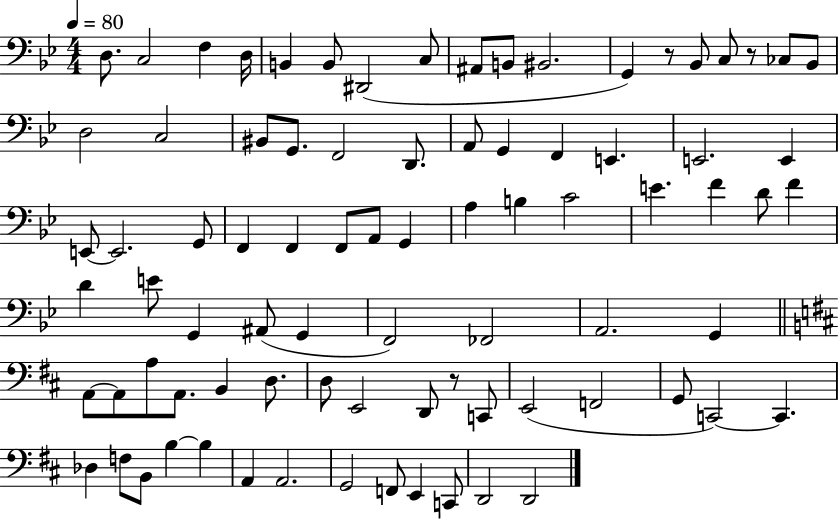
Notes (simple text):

D3/e. C3/h F3/q D3/s B2/q B2/e D#2/h C3/e A#2/e B2/e B#2/h. G2/q R/e Bb2/e C3/e R/e Cb3/e Bb2/e D3/h C3/h B#2/e G2/e. F2/h D2/e. A2/e G2/q F2/q E2/q. E2/h. E2/q E2/e E2/h. G2/e F2/q F2/q F2/e A2/e G2/q A3/q B3/q C4/h E4/q. F4/q D4/e F4/q D4/q E4/e G2/q A#2/e G2/q F2/h Fb2/h A2/h. G2/q A2/e A2/e A3/e A2/e. B2/q D3/e. D3/e E2/h D2/e R/e C2/e E2/h F2/h G2/e C2/h C2/q. Db3/q F3/e B2/e B3/q B3/q A2/q A2/h. G2/h F2/e E2/q C2/e D2/h D2/h